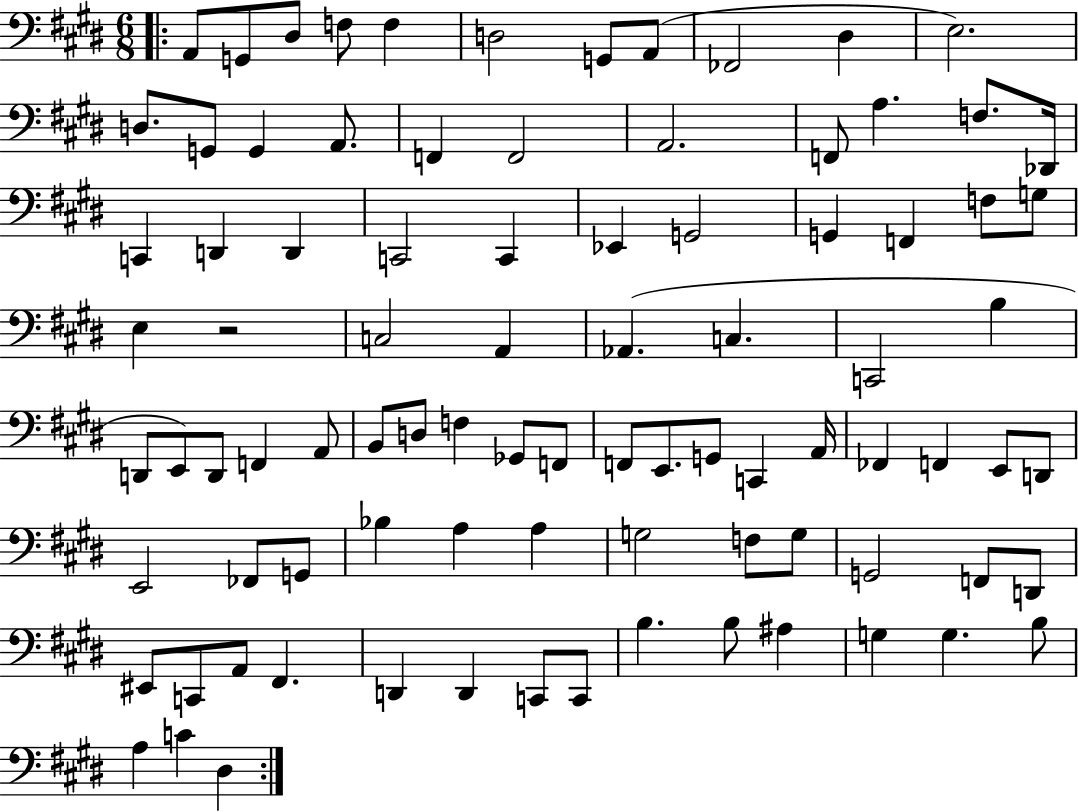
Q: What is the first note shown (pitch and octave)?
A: A2